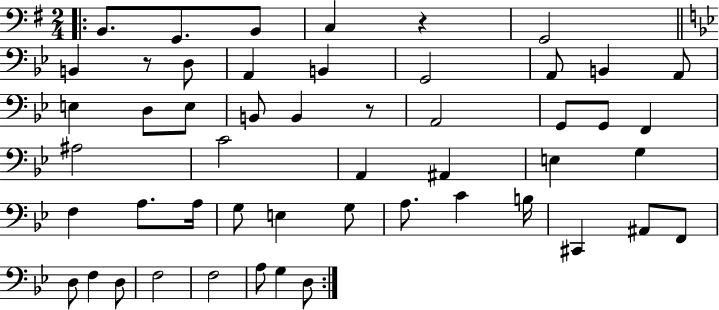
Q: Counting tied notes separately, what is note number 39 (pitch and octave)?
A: A#2